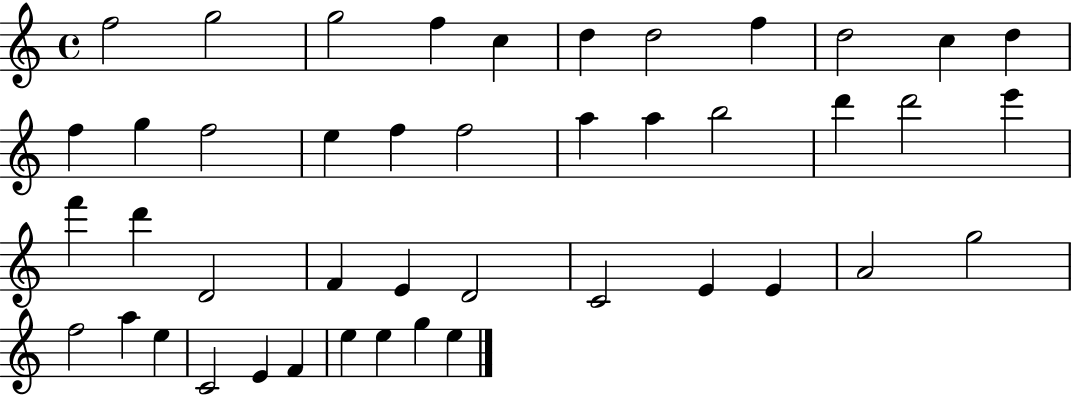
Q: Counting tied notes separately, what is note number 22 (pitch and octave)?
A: D6